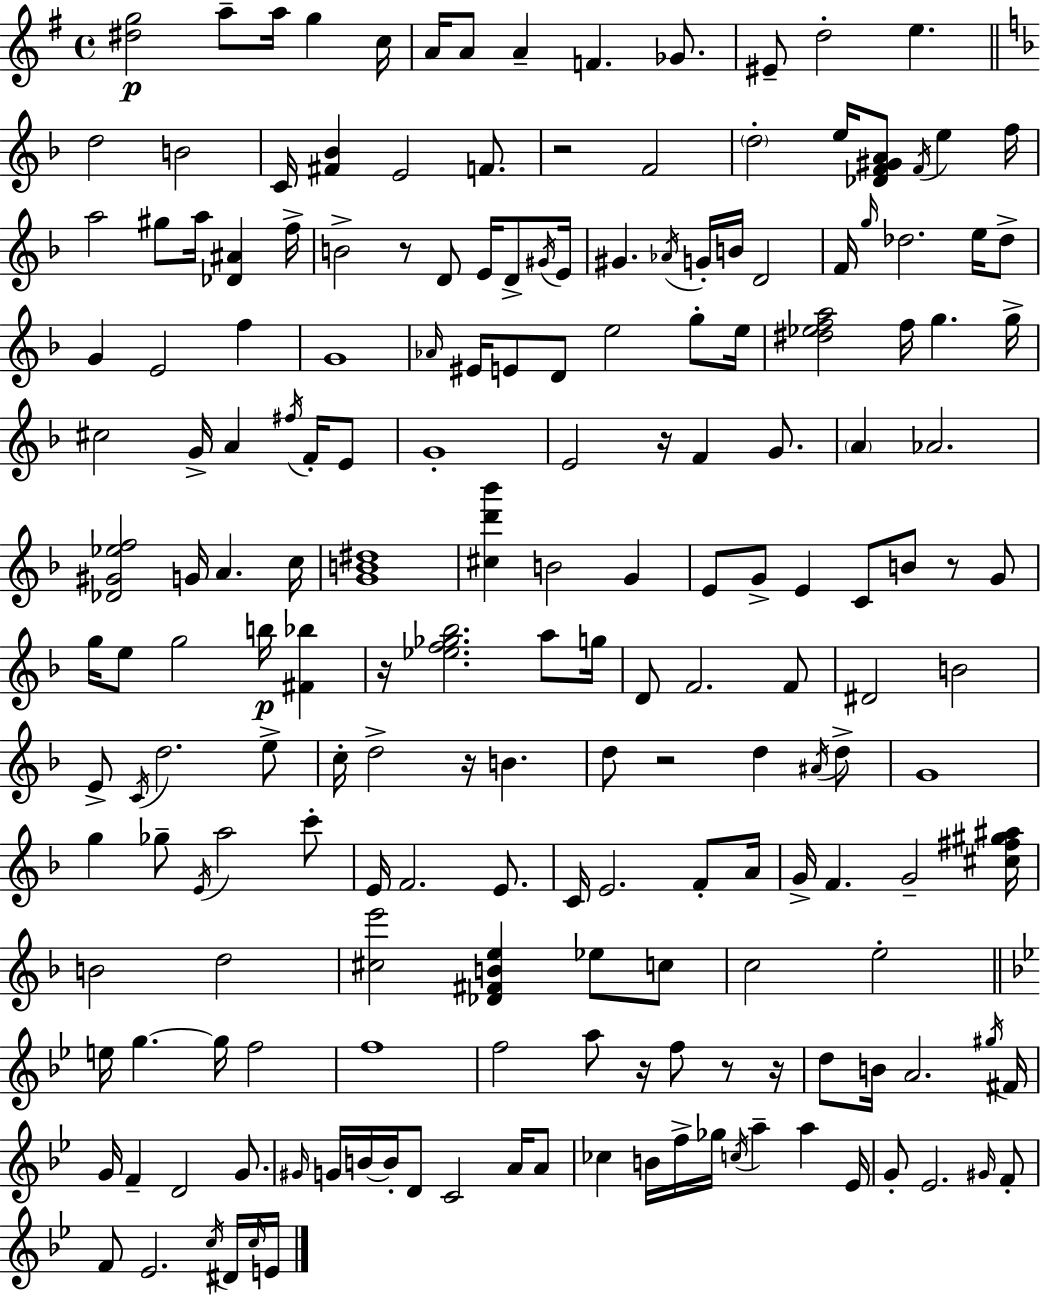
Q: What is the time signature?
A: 4/4